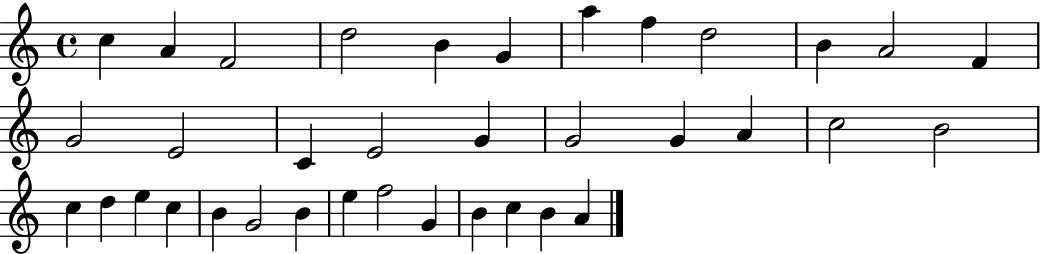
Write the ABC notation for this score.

X:1
T:
M:C
L:1/8
K:C
c2 A2 F4 | d4 B2 G2 | a2 f2 d4 | B2 A4 F2 |
G4 E4 | C2 E4 G2 | G4 G2 A2 | c4 B4 |
c2 d2 e2 c2 | B2 G4 B2 | e2 f4 G2 | B2 c2 B2 A2 |]